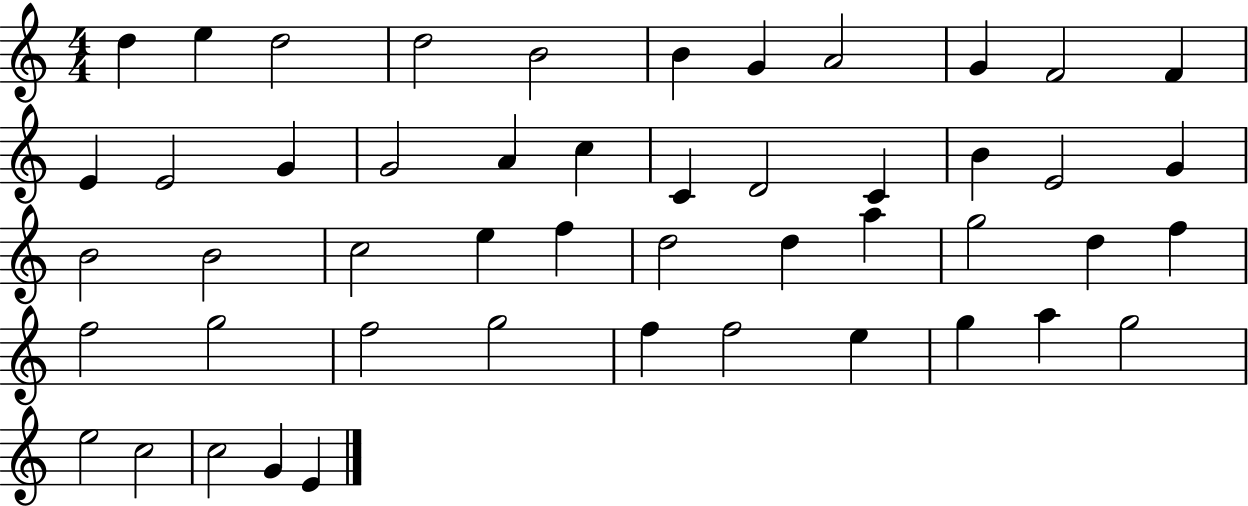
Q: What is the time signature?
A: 4/4